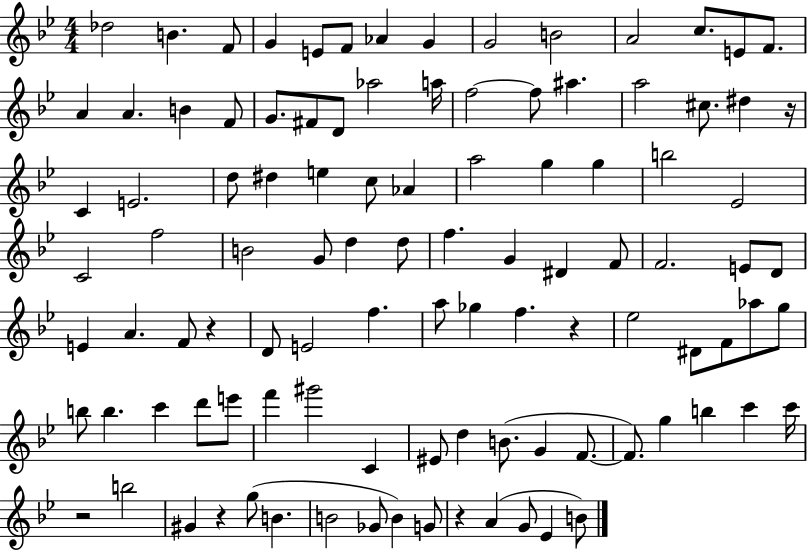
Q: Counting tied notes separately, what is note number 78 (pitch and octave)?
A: D5